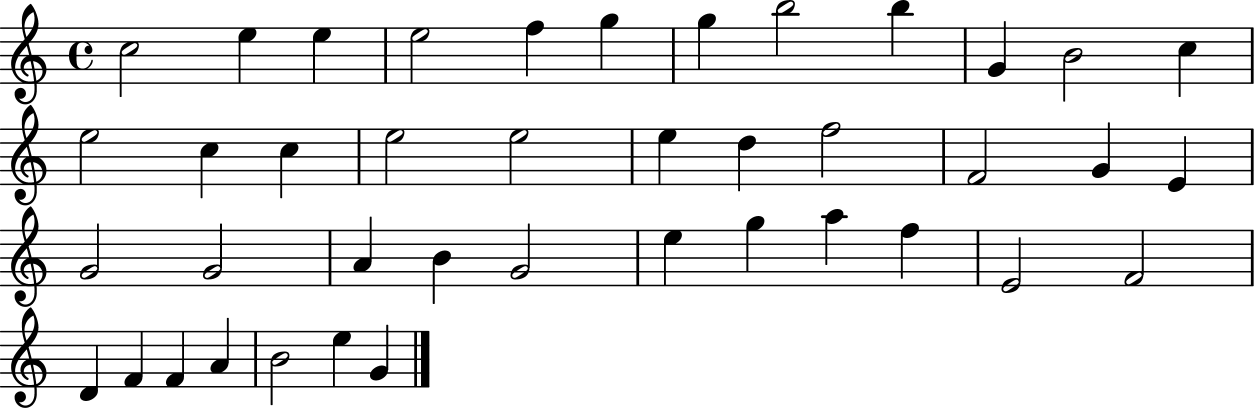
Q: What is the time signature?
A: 4/4